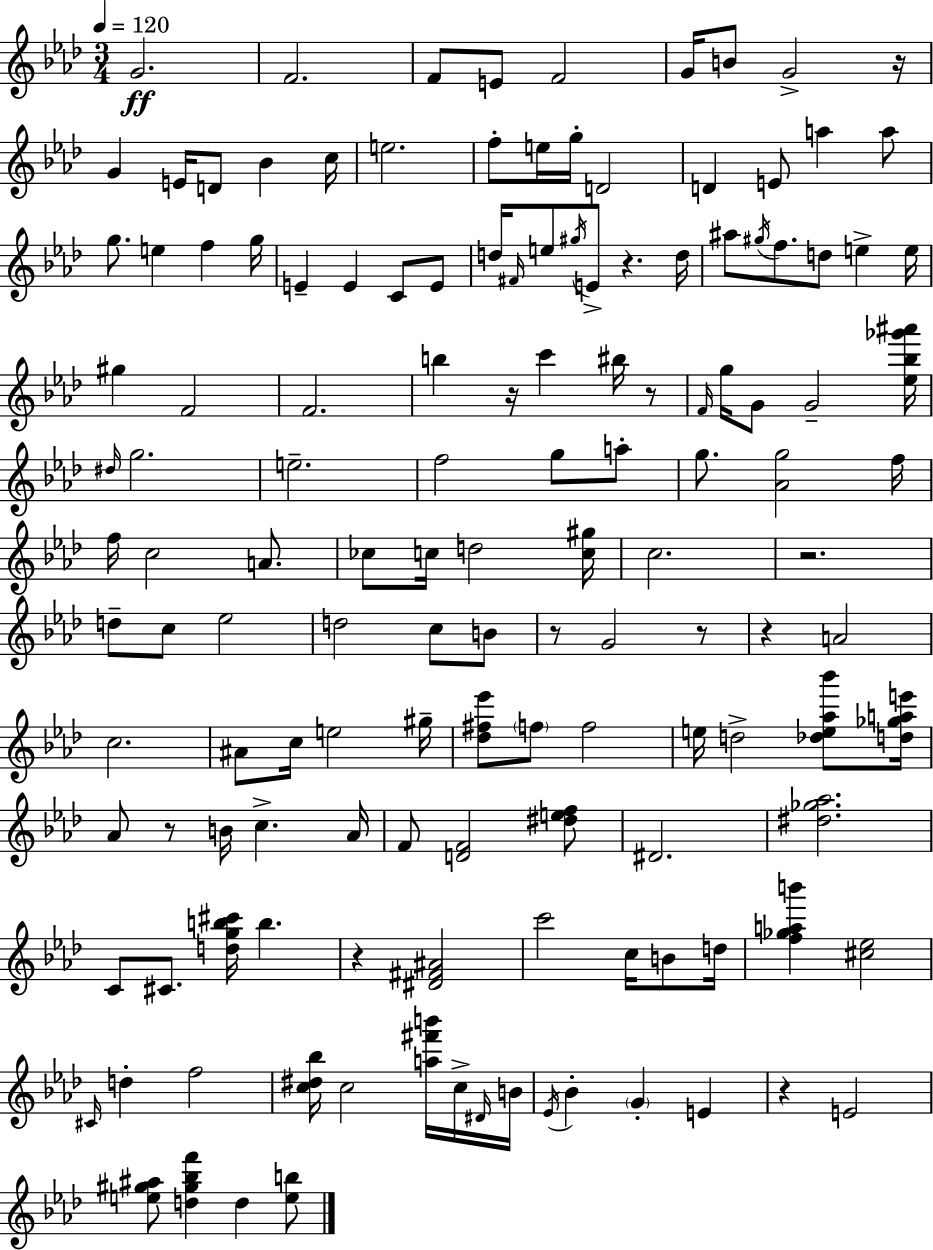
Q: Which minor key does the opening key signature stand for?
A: F minor